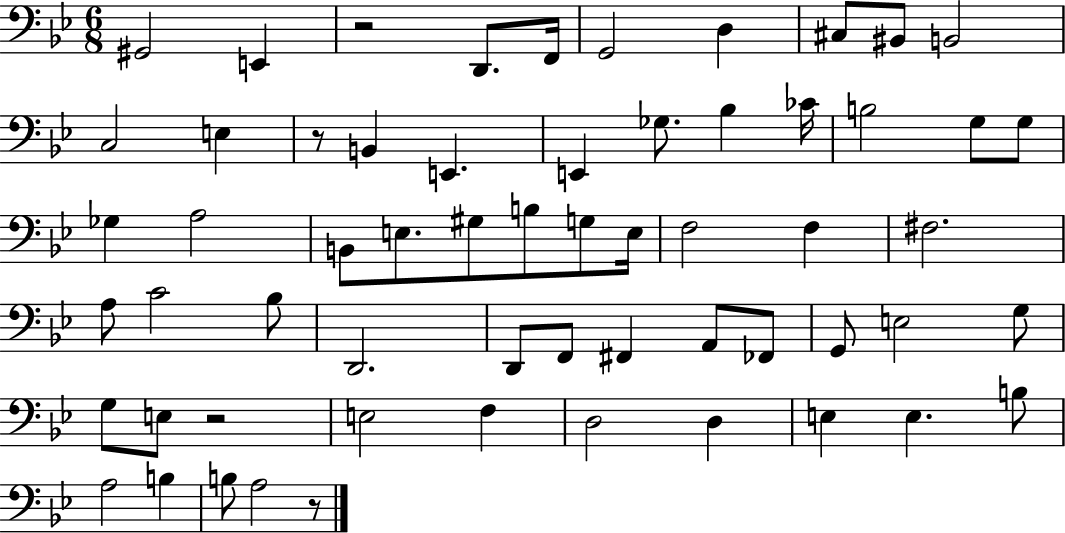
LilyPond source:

{
  \clef bass
  \numericTimeSignature
  \time 6/8
  \key bes \major
  gis,2 e,4 | r2 d,8. f,16 | g,2 d4 | cis8 bis,8 b,2 | \break c2 e4 | r8 b,4 e,4. | e,4 ges8. bes4 ces'16 | b2 g8 g8 | \break ges4 a2 | b,8 e8. gis8 b8 g8 e16 | f2 f4 | fis2. | \break a8 c'2 bes8 | d,2. | d,8 f,8 fis,4 a,8 fes,8 | g,8 e2 g8 | \break g8 e8 r2 | e2 f4 | d2 d4 | e4 e4. b8 | \break a2 b4 | b8 a2 r8 | \bar "|."
}